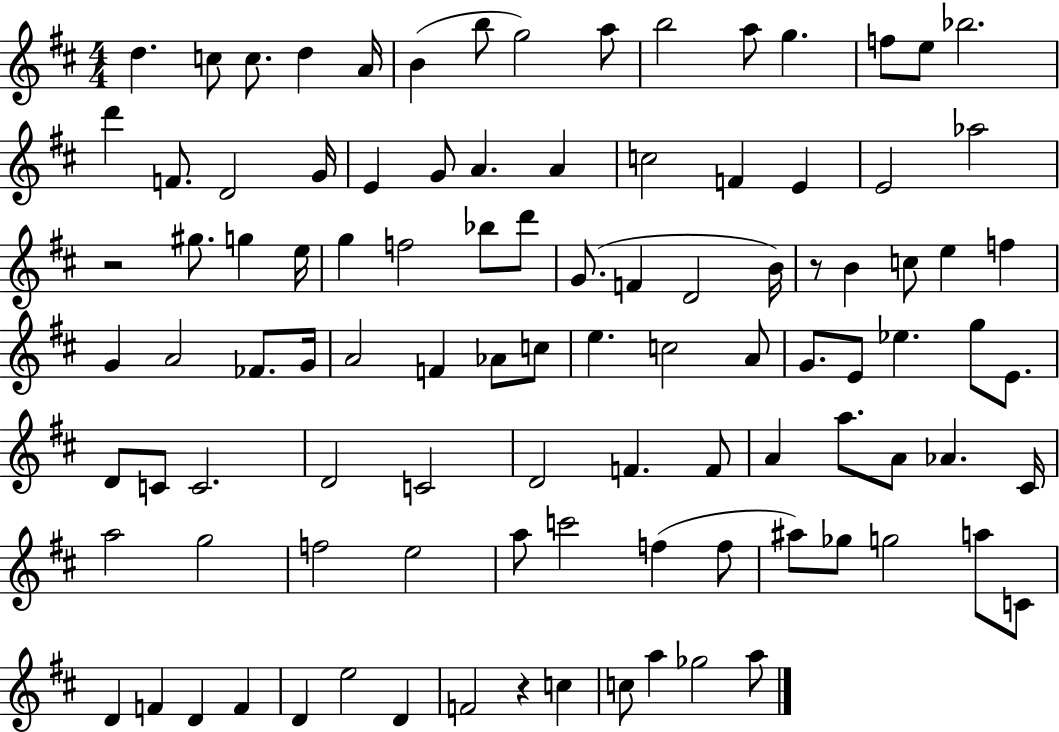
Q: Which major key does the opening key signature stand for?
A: D major